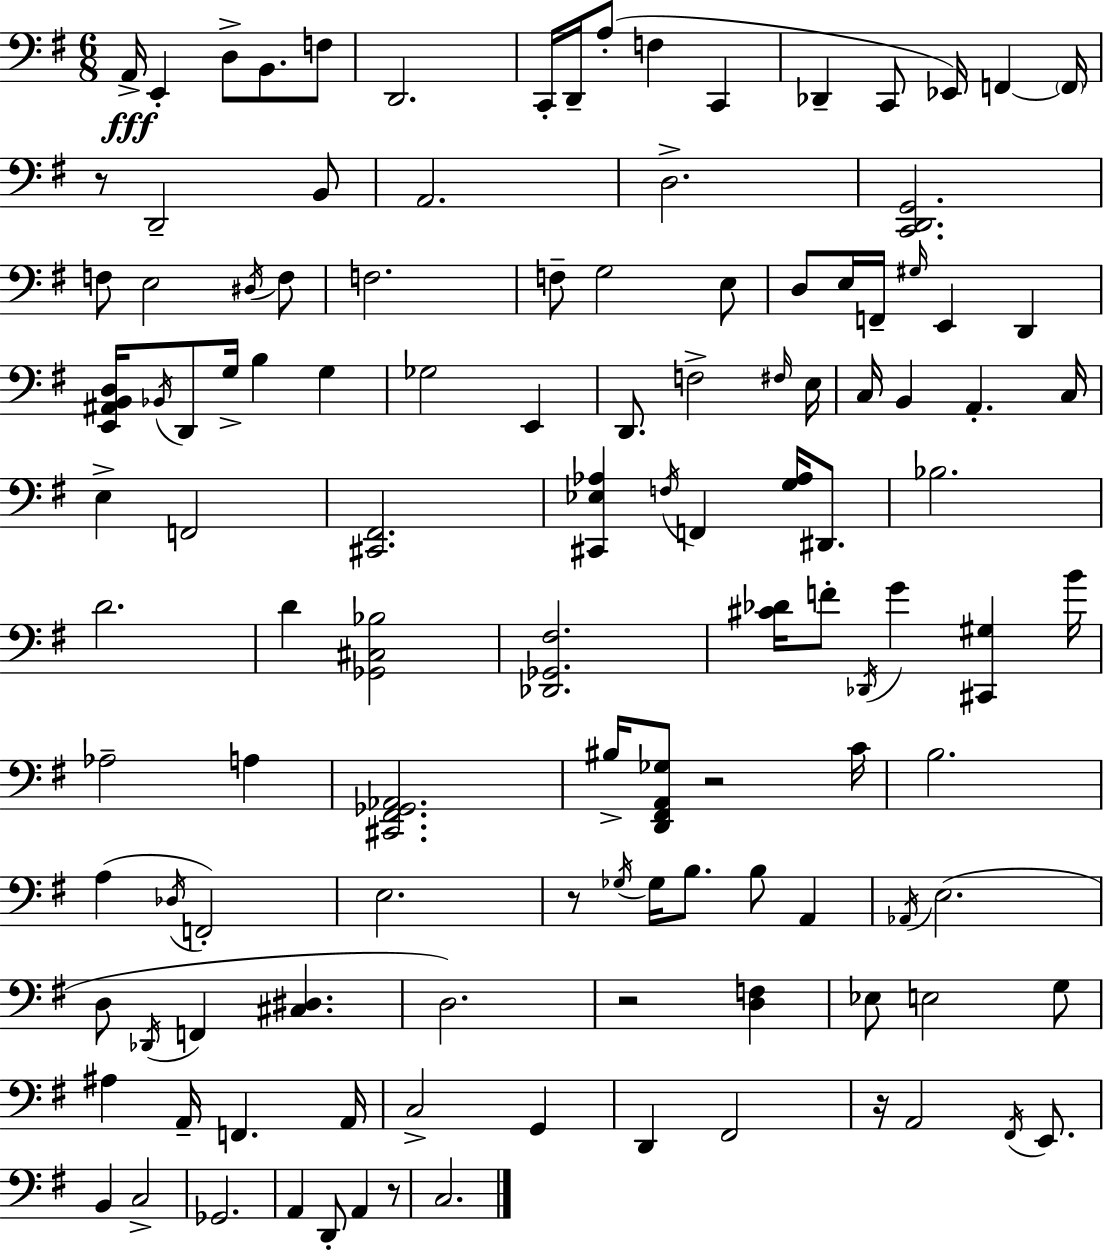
{
  \clef bass
  \numericTimeSignature
  \time 6/8
  \key g \major
  a,16->\fff e,4-. d8-> b,8. f8 | d,2. | c,16-. d,16-- a8-.( f4 c,4 | des,4-- c,8 ees,16) f,4~ \parenthesize f,16 | \break r8 d,2-- b,8 | a,2. | d2.-> | <c, d, g,>2. | \break f8 e2 \acciaccatura { dis16 } f8 | f2. | f8-- g2 e8 | d8 e16 f,16-- \grace { gis16 } e,4 d,4 | \break <e, ais, b, d>16 \acciaccatura { bes,16 } d,8 g16-> b4 g4 | ges2 e,4 | d,8. f2-> \grace { fis16 } e16 | c16 b,4 a,4.-. c16 | \break e4-> f,2 | <cis, fis,>2. | <cis, ees aes>4 \acciaccatura { f16 } f,4 <g aes>16 dis,8. | bes2. | \break d'2. | d'4 <ges, cis bes>2 | <des, ges, fis>2. | <cis' des'>16 f'8-. \acciaccatura { des,16 } g'4 <cis, gis>4 b'16 | \break aes2-- a4 | <cis, fis, ges, aes,>2. | bis16-> <d, fis, a, ges>8 r2 c'16 | b2. | \break a4( \acciaccatura { des16 } f,2-.) | e2. | r8 \acciaccatura { ges16 } ges16 b8. b8 a,4 | \acciaccatura { aes,16 } e2.( | \break d8 \acciaccatura { des,16 } f,4 <cis dis>4. | d2.) | r2 <d f>4 | ees8 e2 g8 | \break ais4 a,16-- f,4. a,16 | c2-> g,4 | d,4 fis,2 | r16 a,2 \acciaccatura { fis,16 } e,8. | \break b,4 c2-> | ges,2. | a,4 d,8-. a,4 r8 | c2. | \break \bar "|."
}